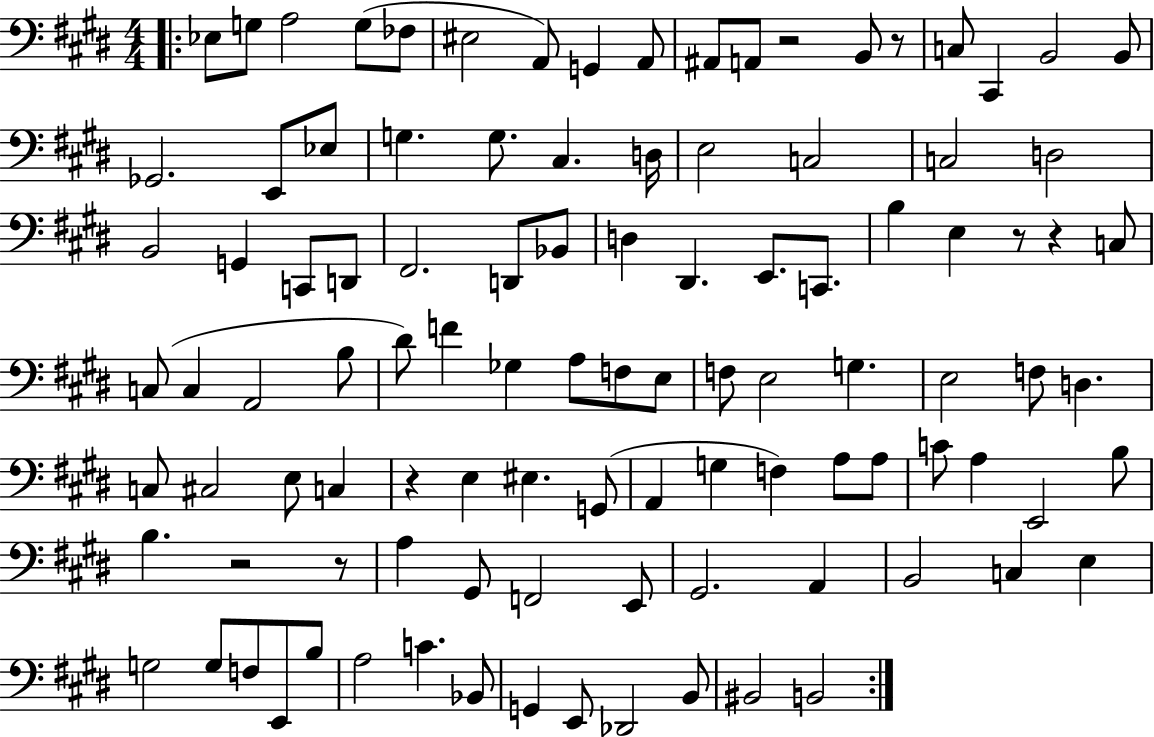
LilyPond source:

{
  \clef bass
  \numericTimeSignature
  \time 4/4
  \key e \major
  \repeat volta 2 { \bar ".|:" ees8 g8 a2 g8( fes8 | eis2 a,8) g,4 a,8 | ais,8 a,8 r2 b,8 r8 | c8 cis,4 b,2 b,8 | \break ges,2. e,8 ees8 | g4. g8. cis4. d16 | e2 c2 | c2 d2 | \break b,2 g,4 c,8 d,8 | fis,2. d,8 bes,8 | d4 dis,4. e,8. c,8. | b4 e4 r8 r4 c8 | \break c8( c4 a,2 b8 | dis'8) f'4 ges4 a8 f8 e8 | f8 e2 g4. | e2 f8 d4. | \break c8 cis2 e8 c4 | r4 e4 eis4. g,8( | a,4 g4 f4) a8 a8 | c'8 a4 e,2 b8 | \break b4. r2 r8 | a4 gis,8 f,2 e,8 | gis,2. a,4 | b,2 c4 e4 | \break g2 g8 f8 e,8 b8 | a2 c'4. bes,8 | g,4 e,8 des,2 b,8 | bis,2 b,2 | \break }
}